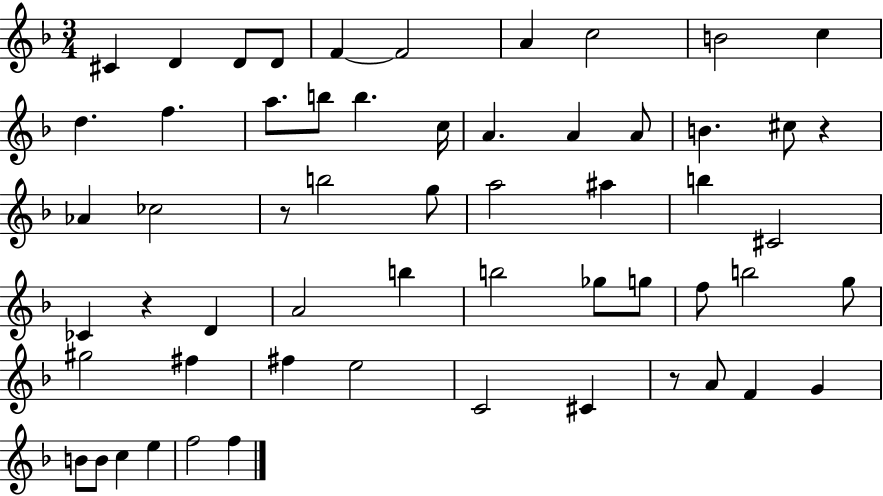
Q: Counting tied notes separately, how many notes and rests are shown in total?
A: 58